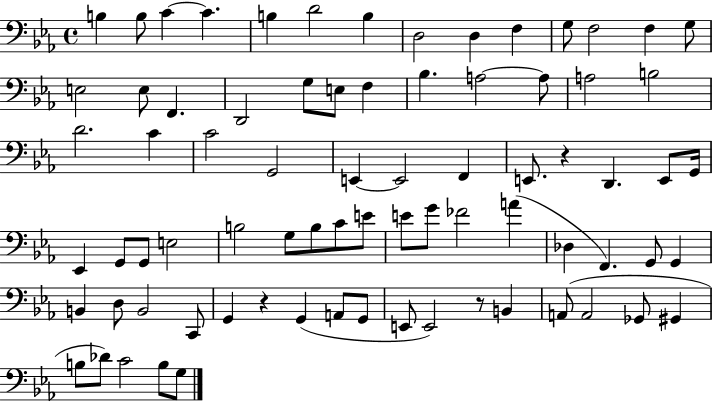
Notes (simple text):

B3/q B3/e C4/q C4/q. B3/q D4/h B3/q D3/h D3/q F3/q G3/e F3/h F3/q G3/e E3/h E3/e F2/q. D2/h G3/e E3/e F3/q Bb3/q. A3/h A3/e A3/h B3/h D4/h. C4/q C4/h G2/h E2/q E2/h F2/q E2/e. R/q D2/q. E2/e G2/s Eb2/q G2/e G2/e E3/h B3/h G3/e B3/e C4/e E4/e E4/e G4/e Fb4/h A4/q Db3/q F2/q. G2/e G2/q B2/q D3/e B2/h C2/e G2/q R/q G2/q A2/e G2/e E2/e E2/h R/e B2/q A2/e A2/h Gb2/e G#2/q B3/e Db4/e C4/h B3/e G3/e